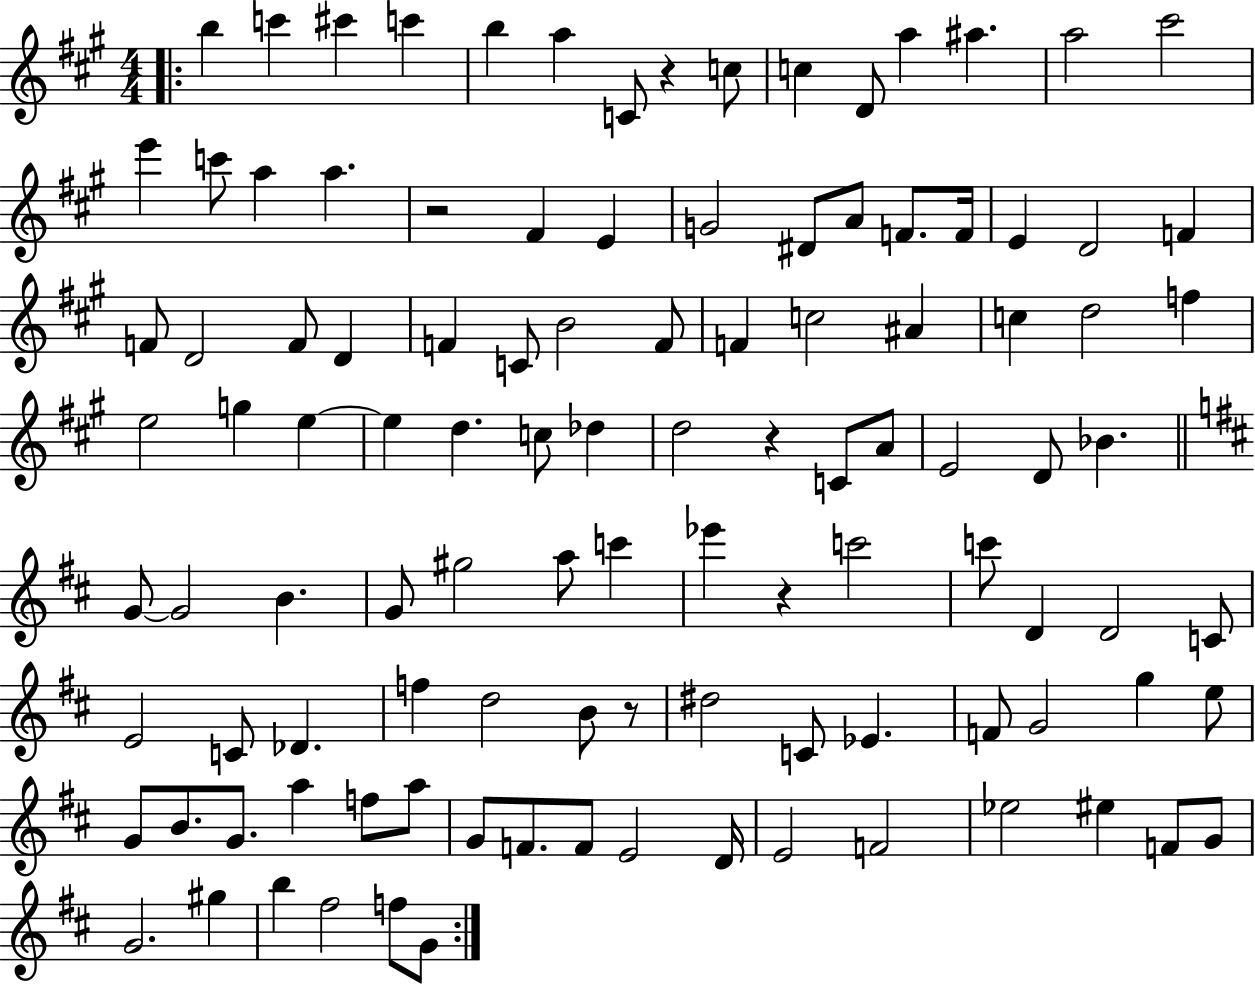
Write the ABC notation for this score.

X:1
T:
M:4/4
L:1/8
K:A
|: b2 =c'2 ^c'2 =c'2 | b2 a2 =C z2 =c | =c2 D a2 ^a3 | a4 c'4 |
e'2 =c' a2 a3 | z4 F2 E2 | =G4 ^D A =F3/2 =F/2 | E2 D4 =F2 |
=F D4 =F D2 | =F2 =C B4 =F | =F2 =c4 ^A2 | =c2 d4 =f2 |
e4 =g2 e2- | e2 d3 =c _d2 | d4 z2 =C A | E4 D _B3 ||
K:Bm
G- G4 B3 | G ^g4 a =c'2 | _e'2 z2 =c'4 | =c' D2 D4 =C |
E4 =C _D3 | =f2 d4 B z | ^d4 =C _E3 | =F G4 g2 e |
G B3/2 G3/2 a2 =f a | G =F3/2 =F E4 D/2 | E4 =F4 | _e4 ^e2 =F G |
G6 ^g2 | b2 f4 =f G :|